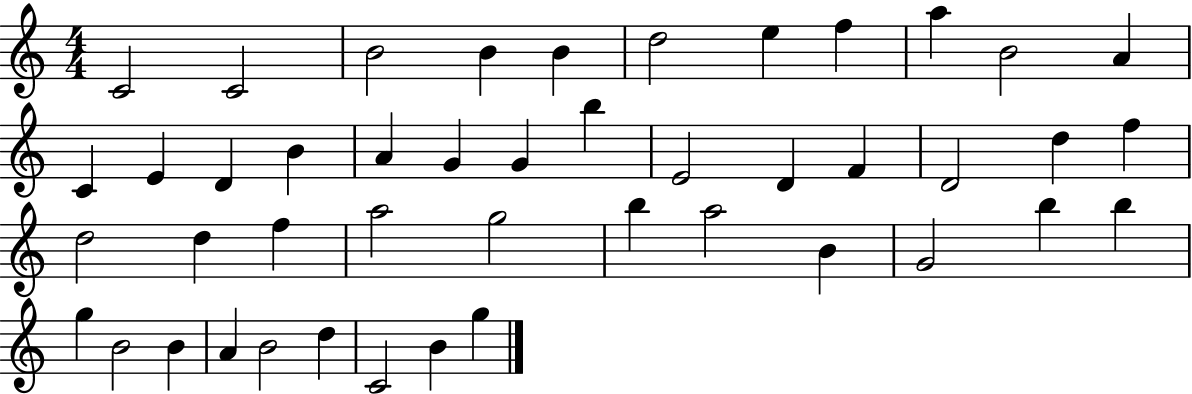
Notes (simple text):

C4/h C4/h B4/h B4/q B4/q D5/h E5/q F5/q A5/q B4/h A4/q C4/q E4/q D4/q B4/q A4/q G4/q G4/q B5/q E4/h D4/q F4/q D4/h D5/q F5/q D5/h D5/q F5/q A5/h G5/h B5/q A5/h B4/q G4/h B5/q B5/q G5/q B4/h B4/q A4/q B4/h D5/q C4/h B4/q G5/q